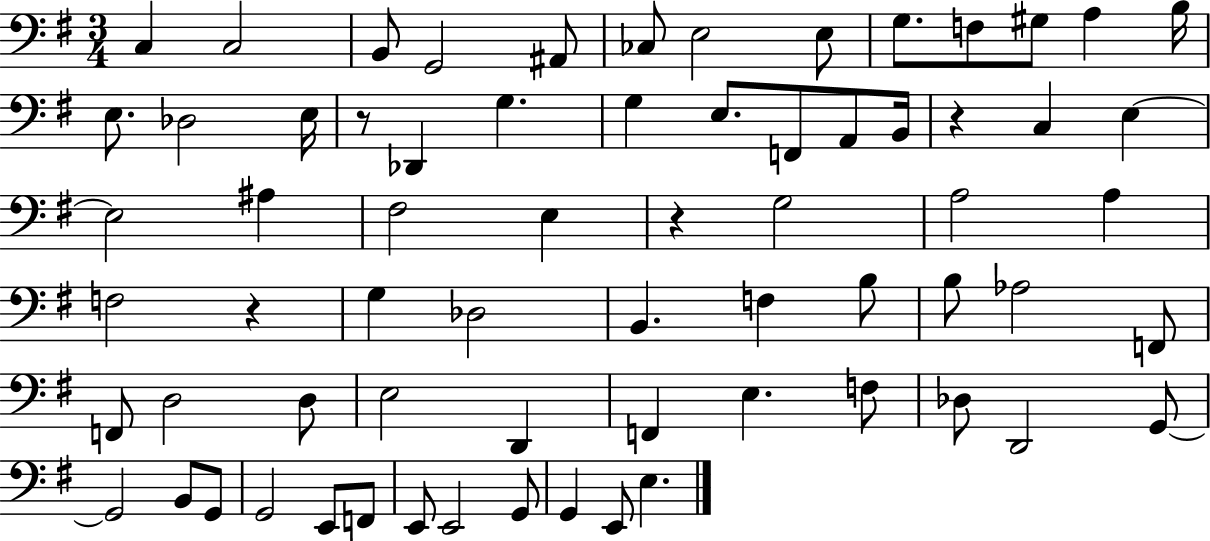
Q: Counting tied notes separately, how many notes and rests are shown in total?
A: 68